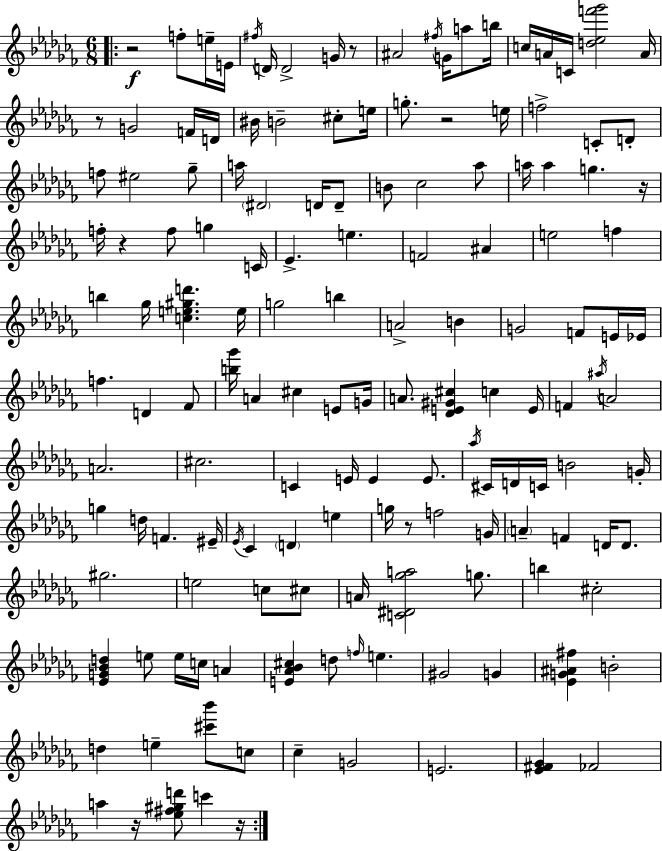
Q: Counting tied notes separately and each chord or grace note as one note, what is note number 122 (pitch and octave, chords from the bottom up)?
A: D5